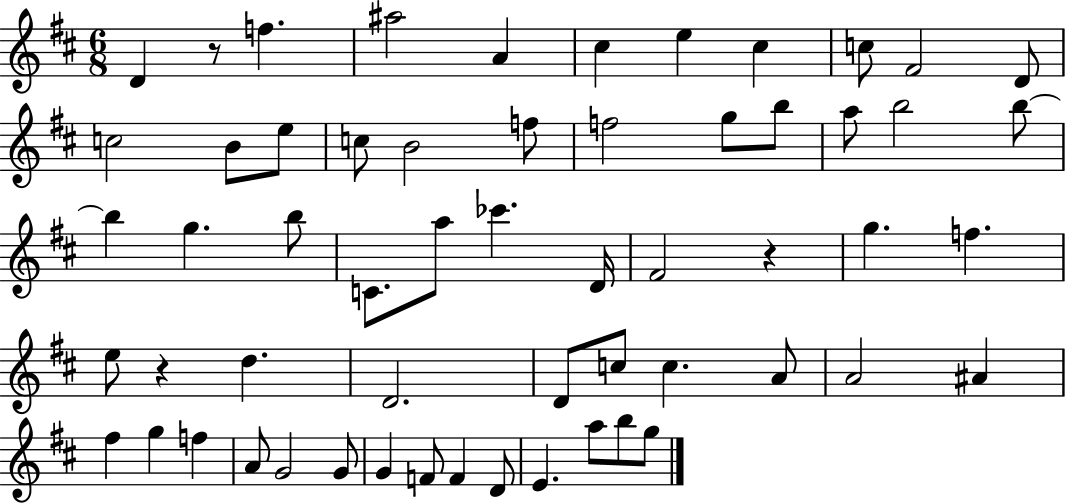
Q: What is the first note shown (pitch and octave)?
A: D4